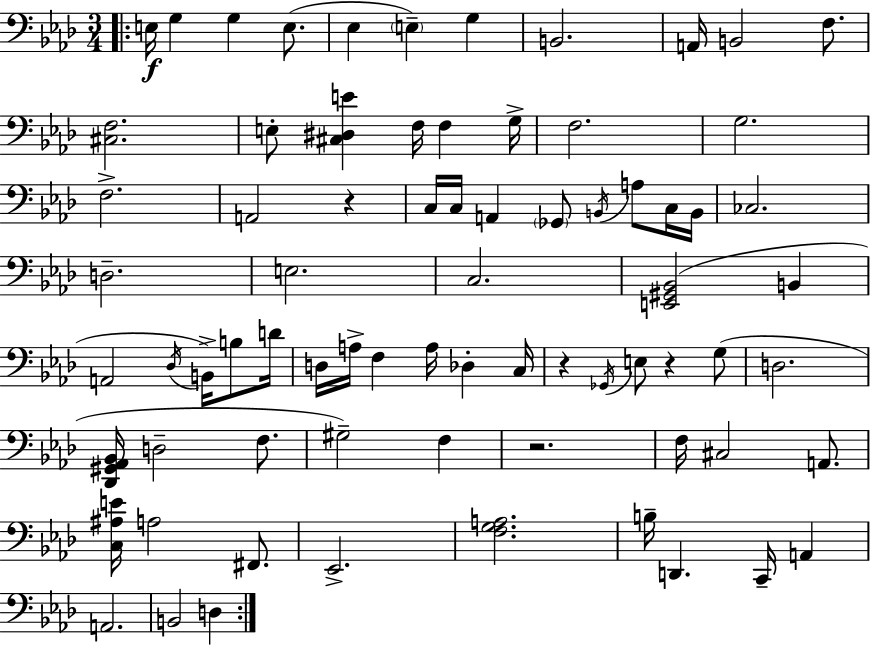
E3/s G3/q G3/q E3/e. Eb3/q E3/q G3/q B2/h. A2/s B2/h F3/e. [C#3,F3]/h. E3/e [C#3,D#3,E4]/q F3/s F3/q G3/s F3/h. G3/h. F3/h. A2/h R/q C3/s C3/s A2/q Gb2/e {B2/s} A3/e C3/s B2/s Cb3/h. D3/h. E3/h. C3/h. [E2,G#2,Bb2]/h B2/q A2/h {Db3/s} B2/s B3/e D4/s D3/s A3/s F3/q A3/s Db3/q C3/s R/q {Gb2/s} E3/e R/q G3/e D3/h. [Db2,G#2,Ab2,Bb2]/s D3/h F3/e. G#3/h F3/q R/h. F3/s C#3/h A2/e. [C3,A#3,E4]/s A3/h F#2/e. Eb2/h. [F3,G3,A3]/h. B3/s D2/q. C2/s A2/q A2/h. B2/h D3/q